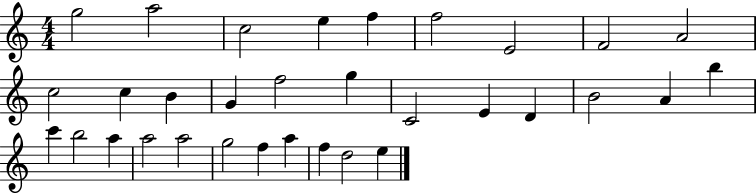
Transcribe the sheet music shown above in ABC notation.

X:1
T:
M:4/4
L:1/8
K:C
g4 a4 | c4 e2 f2 | f4 E4 | F4 A4 |
c4 c2 B2 | G2 f4 g2 | C4 E2 D2 | B4 A2 b2 |
c'2 b4 a2 | a4 a4 | g4 f2 a2 | f2 d4 e2 |]